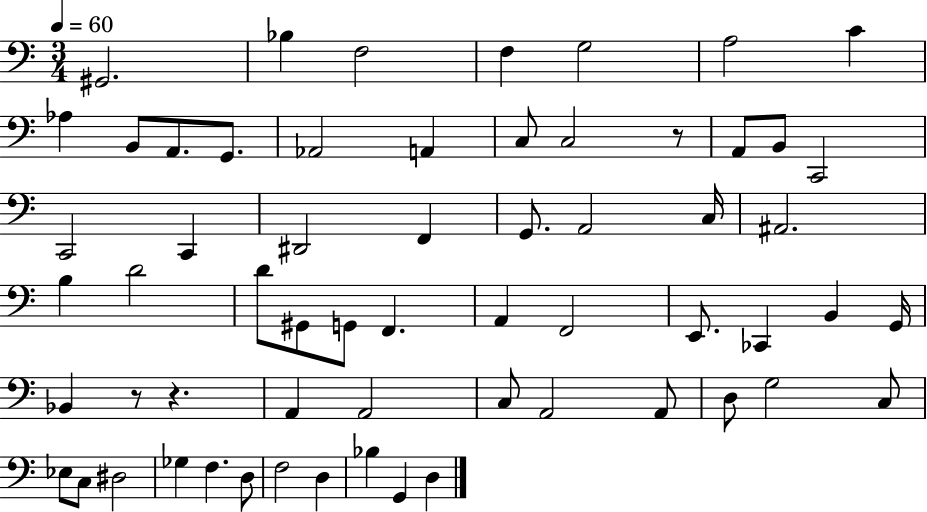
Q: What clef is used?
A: bass